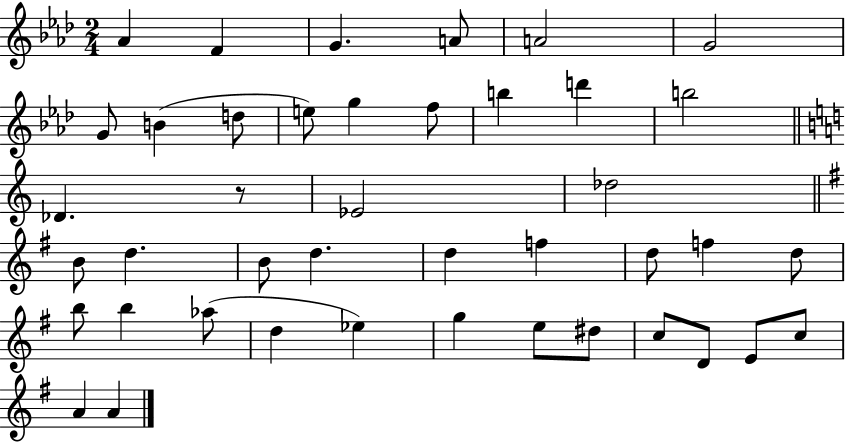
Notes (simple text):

Ab4/q F4/q G4/q. A4/e A4/h G4/h G4/e B4/q D5/e E5/e G5/q F5/e B5/q D6/q B5/h Db4/q. R/e Eb4/h Db5/h B4/e D5/q. B4/e D5/q. D5/q F5/q D5/e F5/q D5/e B5/e B5/q Ab5/e D5/q Eb5/q G5/q E5/e D#5/e C5/e D4/e E4/e C5/e A4/q A4/q